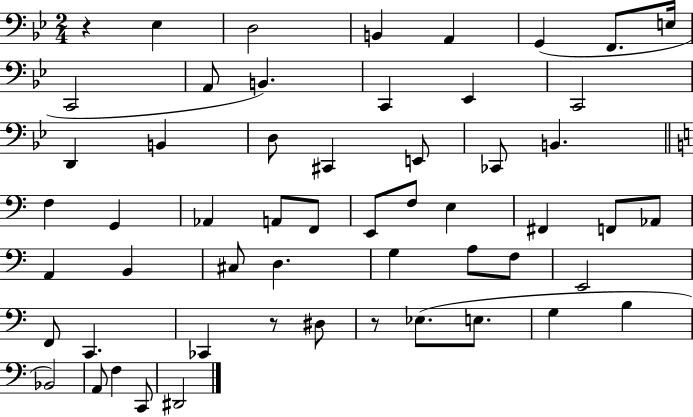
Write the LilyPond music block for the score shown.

{
  \clef bass
  \numericTimeSignature
  \time 2/4
  \key bes \major
  r4 ees4 | d2 | b,4 a,4 | g,4( f,8. e16 | \break c,2 | a,8 b,4.) | c,4 ees,4 | c,2 | \break d,4 b,4 | d8 cis,4 e,8 | ces,8 b,4. | \bar "||" \break \key c \major f4 g,4 | aes,4 a,8 f,8 | e,8 f8 e4 | fis,4 f,8 aes,8 | \break a,4 b,4 | cis8 d4. | g4 a8 f8 | e,2 | \break f,8 c,4. | ces,4 r8 dis8 | r8 ees8.( e8. | g4 b4 | \break bes,2) | a,8 f4 c,8 | dis,2 | \bar "|."
}